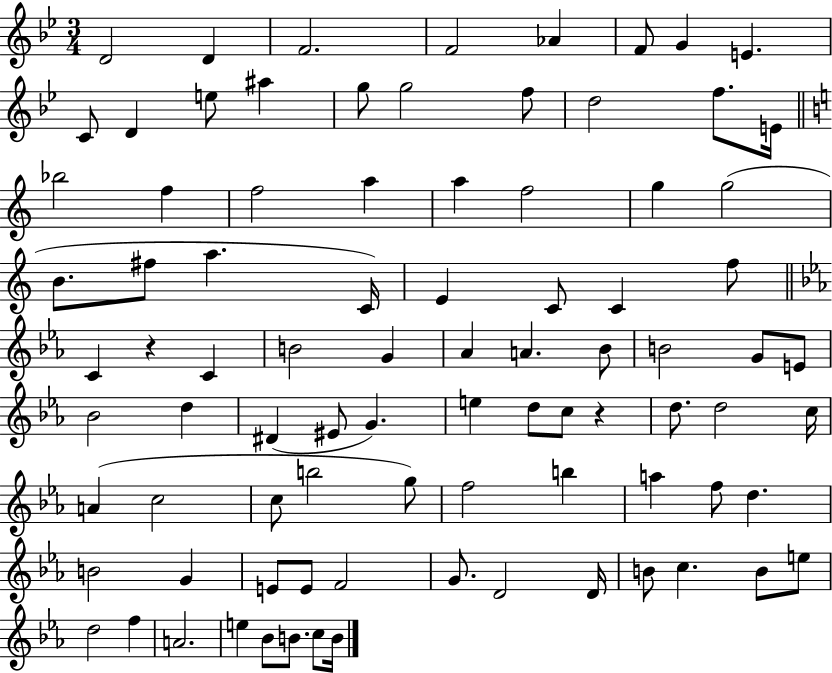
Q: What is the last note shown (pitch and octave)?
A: B4